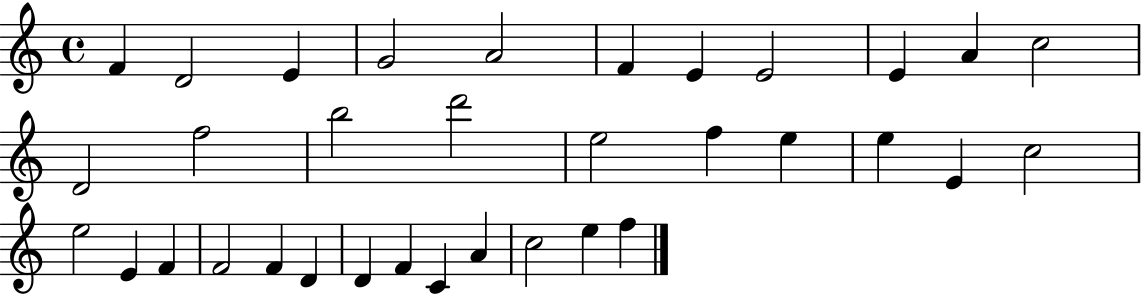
{
  \clef treble
  \time 4/4
  \defaultTimeSignature
  \key c \major
  f'4 d'2 e'4 | g'2 a'2 | f'4 e'4 e'2 | e'4 a'4 c''2 | \break d'2 f''2 | b''2 d'''2 | e''2 f''4 e''4 | e''4 e'4 c''2 | \break e''2 e'4 f'4 | f'2 f'4 d'4 | d'4 f'4 c'4 a'4 | c''2 e''4 f''4 | \break \bar "|."
}